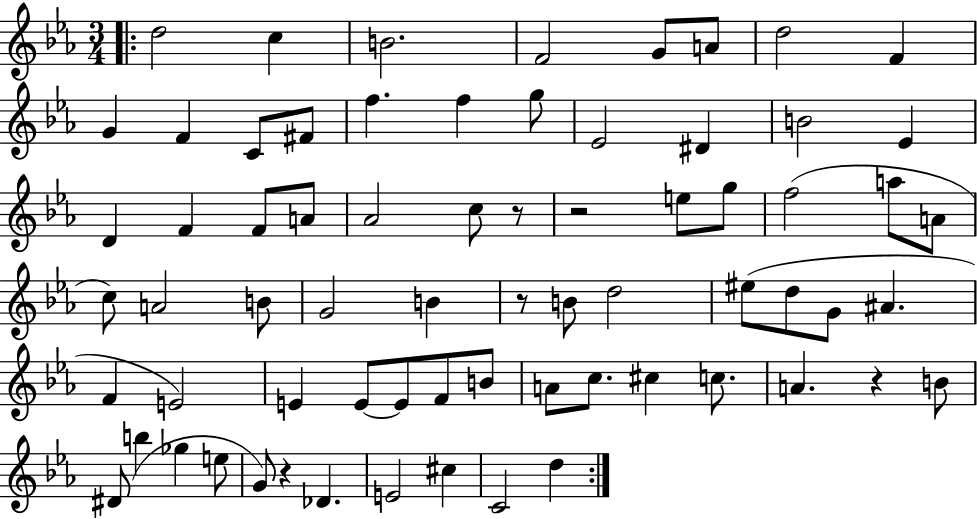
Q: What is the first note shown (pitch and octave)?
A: D5